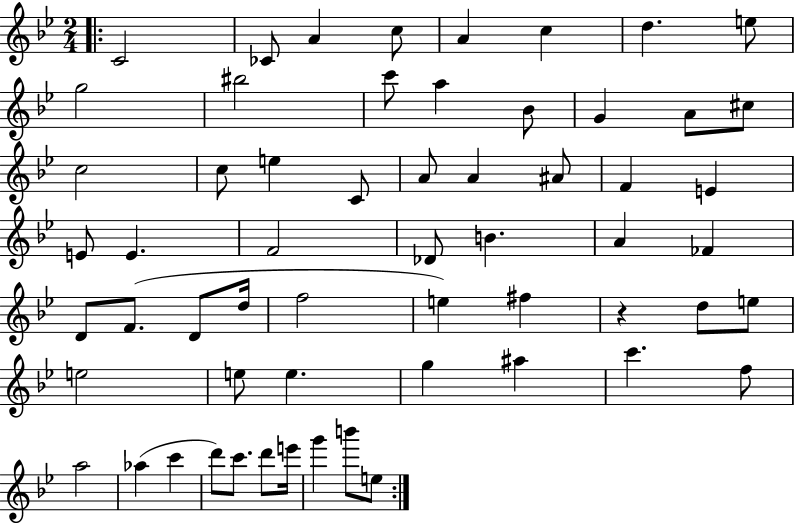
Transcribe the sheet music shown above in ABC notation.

X:1
T:
M:2/4
L:1/8
K:Bb
|: C4 | _C A2 =c | A2 c2 | d3 =e |
g4 | ^b4 | c' a2 B | G2 A ^c |
c4 | c =e2 C | A A2 ^A | F2 =E2 |
=E =E3 | F4 | _D =B3 | A2 _F2 |
D (F3/2 D d/2 | f4 | =e2) ^f2 | z2 d =e |
=e4 | =e =e3 | g2 ^a2 | c'3 f |
a4 | (_a2 c'2 | d') c'3/2 d' =e'/2 | g'2 =b' =e :|